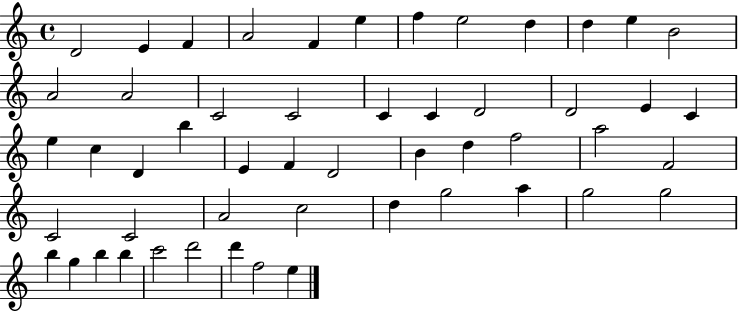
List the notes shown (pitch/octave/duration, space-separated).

D4/h E4/q F4/q A4/h F4/q E5/q F5/q E5/h D5/q D5/q E5/q B4/h A4/h A4/h C4/h C4/h C4/q C4/q D4/h D4/h E4/q C4/q E5/q C5/q D4/q B5/q E4/q F4/q D4/h B4/q D5/q F5/h A5/h F4/h C4/h C4/h A4/h C5/h D5/q G5/h A5/q G5/h G5/h B5/q G5/q B5/q B5/q C6/h D6/h D6/q F5/h E5/q